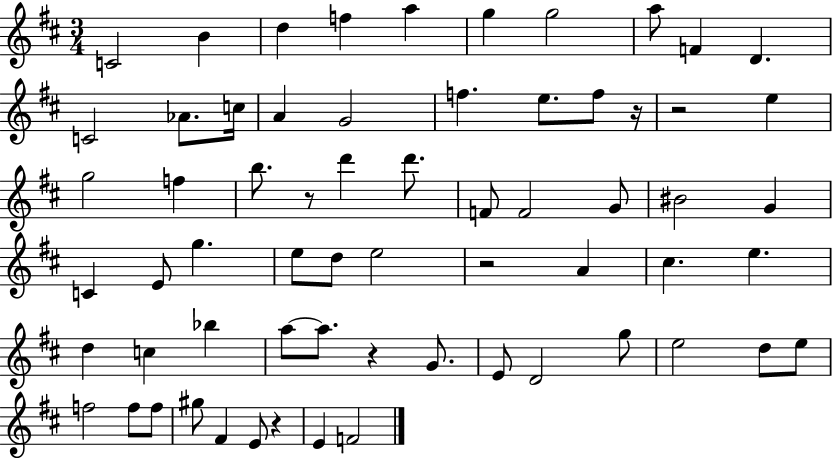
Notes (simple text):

C4/h B4/q D5/q F5/q A5/q G5/q G5/h A5/e F4/q D4/q. C4/h Ab4/e. C5/s A4/q G4/h F5/q. E5/e. F5/e R/s R/h E5/q G5/h F5/q B5/e. R/e D6/q D6/e. F4/e F4/h G4/e B#4/h G4/q C4/q E4/e G5/q. E5/e D5/e E5/h R/h A4/q C#5/q. E5/q. D5/q C5/q Bb5/q A5/e A5/e. R/q G4/e. E4/e D4/h G5/e E5/h D5/e E5/e F5/h F5/e F5/e G#5/e F#4/q E4/e R/q E4/q F4/h